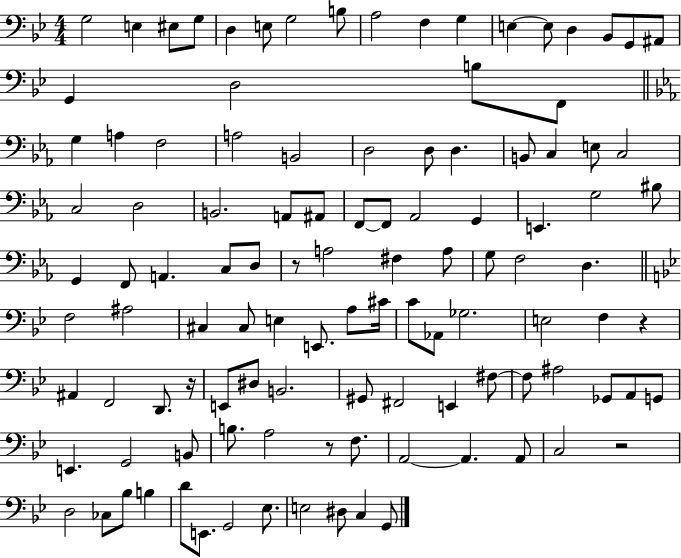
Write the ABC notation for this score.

X:1
T:
M:4/4
L:1/8
K:Bb clef=bass
G,4 =E,2 ^E, G, | D,2 =E, G,4 =B, | A,4 F,2 G,2 | =E,2- =E, D,2 B,, G,, ^A,, |
G,,2 D,4 =B, F,, ||
K:Eb clef=bass
G,2 =A,2 F,4 | =A,4 =B,,4 | D,4 D, D,3 | =B,, C,2 =E, C,4 |
C,4 D,4 | =B,,6 =A,, ^A,, | F,,- F,, A,,4 G,,2 | =E,,3 G,4 ^B, |
G,,2 F,, =A,,3 C, D, | z =A,4 ^F,2 =A, | G, F,4 D,3 ||
K:Bb clef=bass
F,4 ^A,4 | ^C,2 ^C, =E,2 =E,,3/2 A, ^C/2 | C _A,, _G,6 | =E,4 F,2 z2 |
^A,,2 F,,4 D,,3/2 z/2 | =E,, ^D, =B,,6 | ^G,, ^F,,4 =E,,2 ^F,- | ^F, ^A,4 _G,, =A,, =G,, |
=E,,3 G,,4 =B,, | =B,3/2 A,4 z F,3/2 | A,,4- A,,3 A,, | C,4 z4 |
D,4 _C, B, =B,2 | D =E,,3/2 G,,4 _E,3/2 | =E,4 ^D, C,2 G,, |]